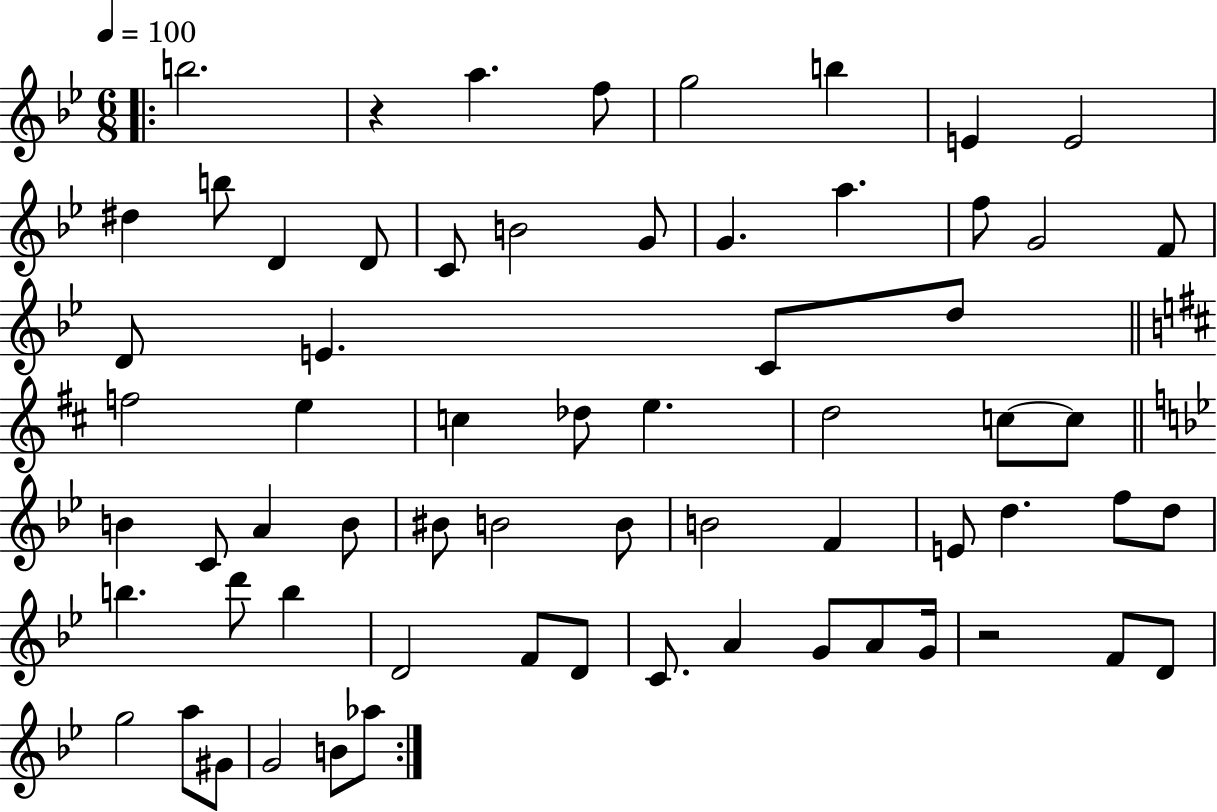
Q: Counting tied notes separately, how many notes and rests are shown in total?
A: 65